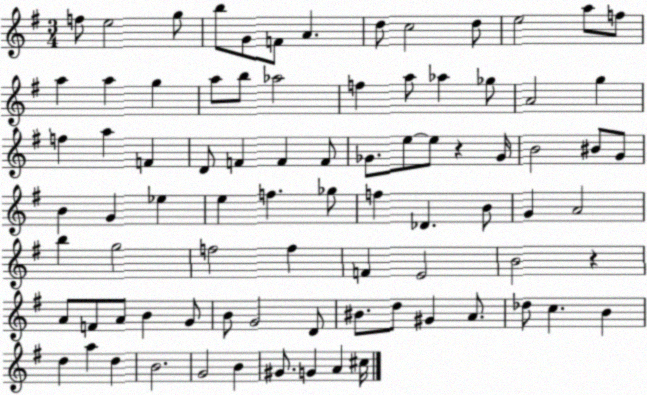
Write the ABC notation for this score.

X:1
T:
M:3/4
L:1/8
K:G
=f e4 g | b G =F A3 | d c4 d | e4 a =f |
a2 a2 g2 | a b _a4 | =f2 a _a2 _g | A4 g2 |
=f2 a2 =F2 | D =F2 =F2 =F | _G3/2 e- e z2 _G/2 | B4 ^B G |
B2 G2 _e2 | e2 =f3 _g | =f2 _D3 B | G2 A4 |
b2 g4 | =f4 =f2 | =F2 E4 | B4 z2 |
A =F A B2 G | B G4 D | ^B3/2 d ^G2 A3/2 | _d c3 B2 |
d2 a2 d2 | B6 | G4 B2 | ^G3/2 =G2 A2 ^c/2 |]